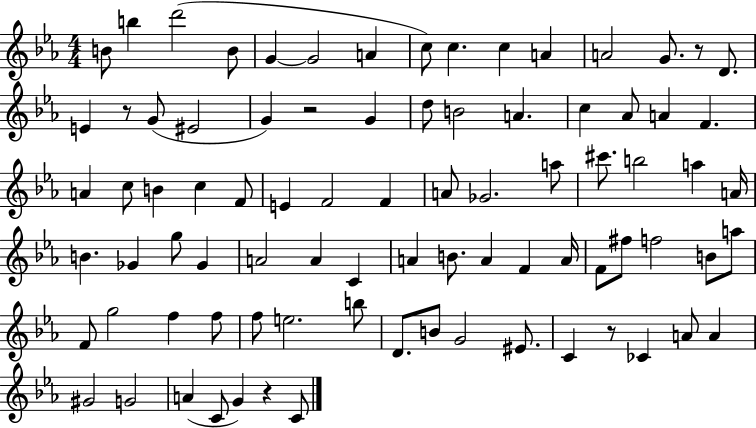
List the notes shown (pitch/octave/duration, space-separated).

B4/e B5/q D6/h B4/e G4/q G4/h A4/q C5/e C5/q. C5/q A4/q A4/h G4/e. R/e D4/e. E4/q R/e G4/e E#4/h G4/q R/h G4/q D5/e B4/h A4/q. C5/q Ab4/e A4/q F4/q. A4/q C5/e B4/q C5/q F4/e E4/q F4/h F4/q A4/e Gb4/h. A5/e C#6/e. B5/h A5/q A4/s B4/q. Gb4/q G5/e Gb4/q A4/h A4/q C4/q A4/q B4/e. A4/q F4/q A4/s F4/e F#5/e F5/h B4/e A5/e F4/e G5/h F5/q F5/e F5/e E5/h. B5/e D4/e. B4/e G4/h E#4/e. C4/q R/e Cb4/q A4/e A4/q G#4/h G4/h A4/q C4/e G4/q R/q C4/e